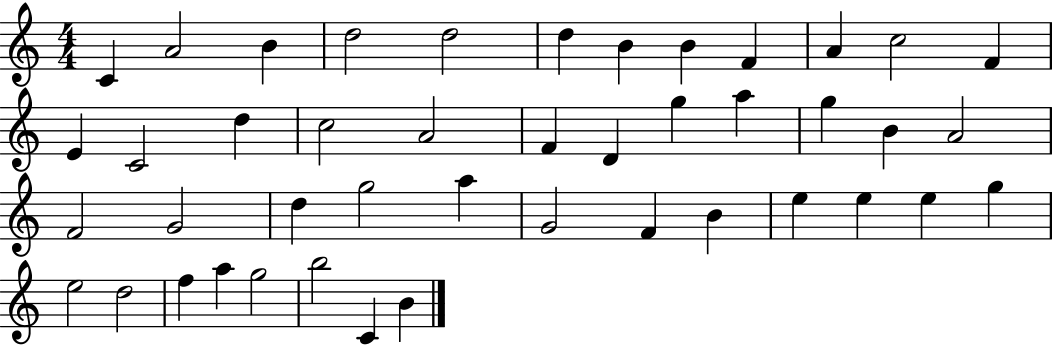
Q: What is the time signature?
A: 4/4